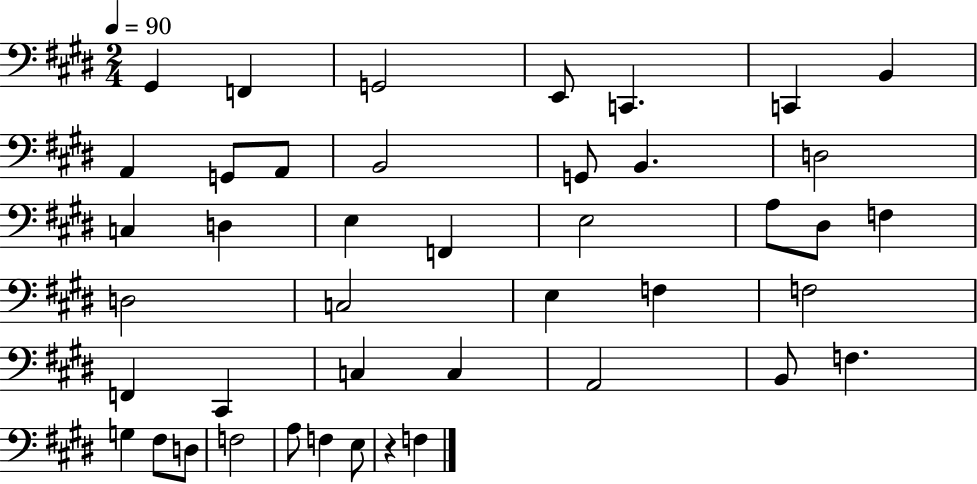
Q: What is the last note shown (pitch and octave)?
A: F3